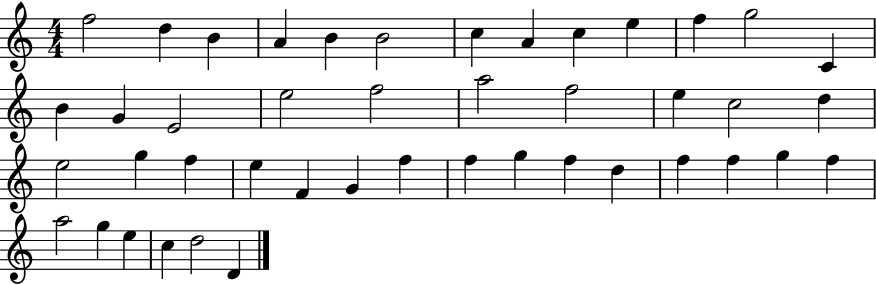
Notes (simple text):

F5/h D5/q B4/q A4/q B4/q B4/h C5/q A4/q C5/q E5/q F5/q G5/h C4/q B4/q G4/q E4/h E5/h F5/h A5/h F5/h E5/q C5/h D5/q E5/h G5/q F5/q E5/q F4/q G4/q F5/q F5/q G5/q F5/q D5/q F5/q F5/q G5/q F5/q A5/h G5/q E5/q C5/q D5/h D4/q